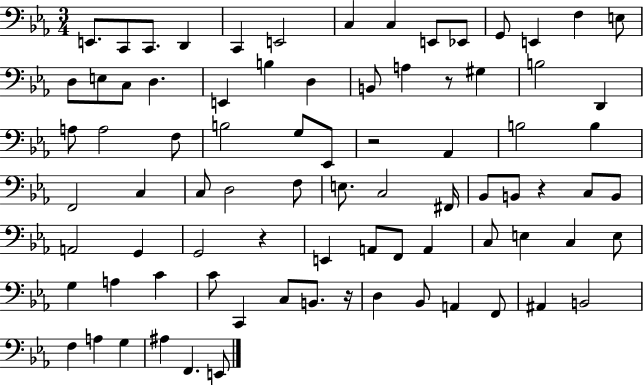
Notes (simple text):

E2/e. C2/e C2/e. D2/q C2/q E2/h C3/q C3/q E2/e Eb2/e G2/e E2/q F3/q E3/e D3/e E3/e C3/e D3/q. E2/q B3/q D3/q B2/e A3/q R/e G#3/q B3/h D2/q A3/e A3/h F3/e B3/h G3/e Eb2/e R/h Ab2/q B3/h B3/q F2/h C3/q C3/e D3/h F3/e E3/e. C3/h F#2/s Bb2/e B2/e R/q C3/e B2/e A2/h G2/q G2/h R/q E2/q A2/e F2/e A2/q C3/e E3/q C3/q E3/e G3/q A3/q C4/q C4/e C2/q C3/e B2/e. R/s D3/q Bb2/e A2/q F2/e A#2/q B2/h F3/q A3/q G3/q A#3/q F2/q. E2/e